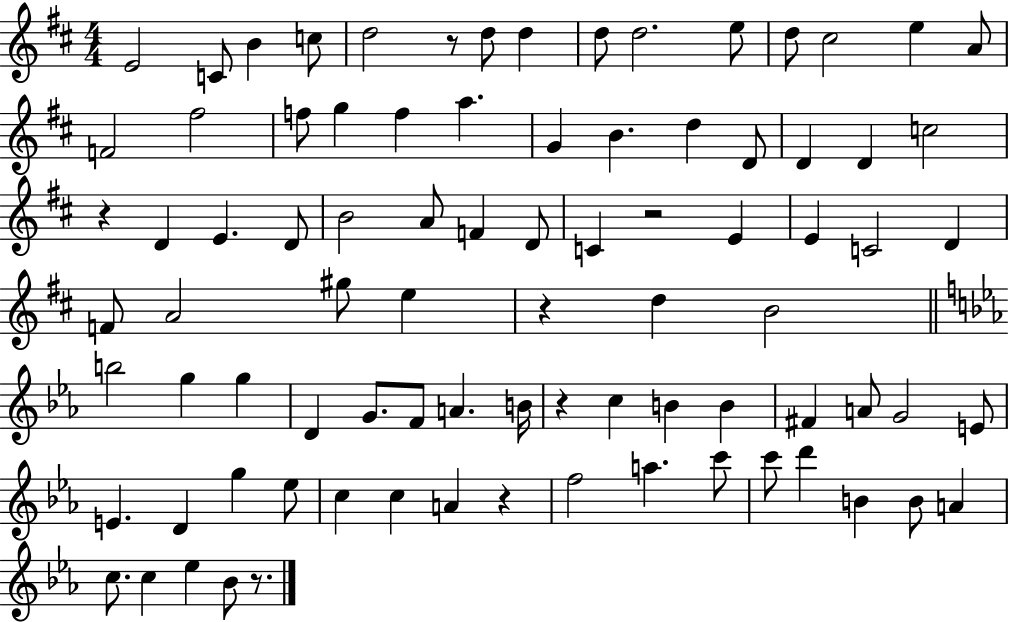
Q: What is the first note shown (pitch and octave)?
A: E4